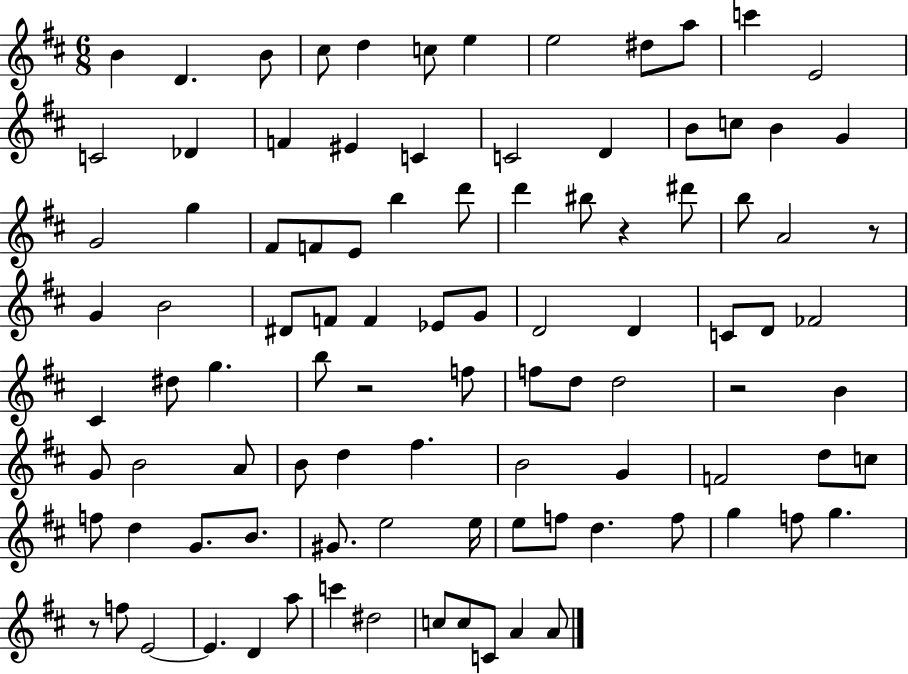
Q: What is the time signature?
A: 6/8